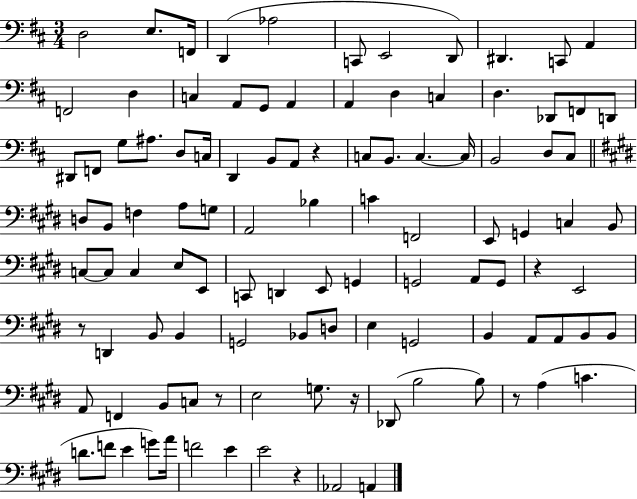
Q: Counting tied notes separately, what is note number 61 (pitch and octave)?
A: E2